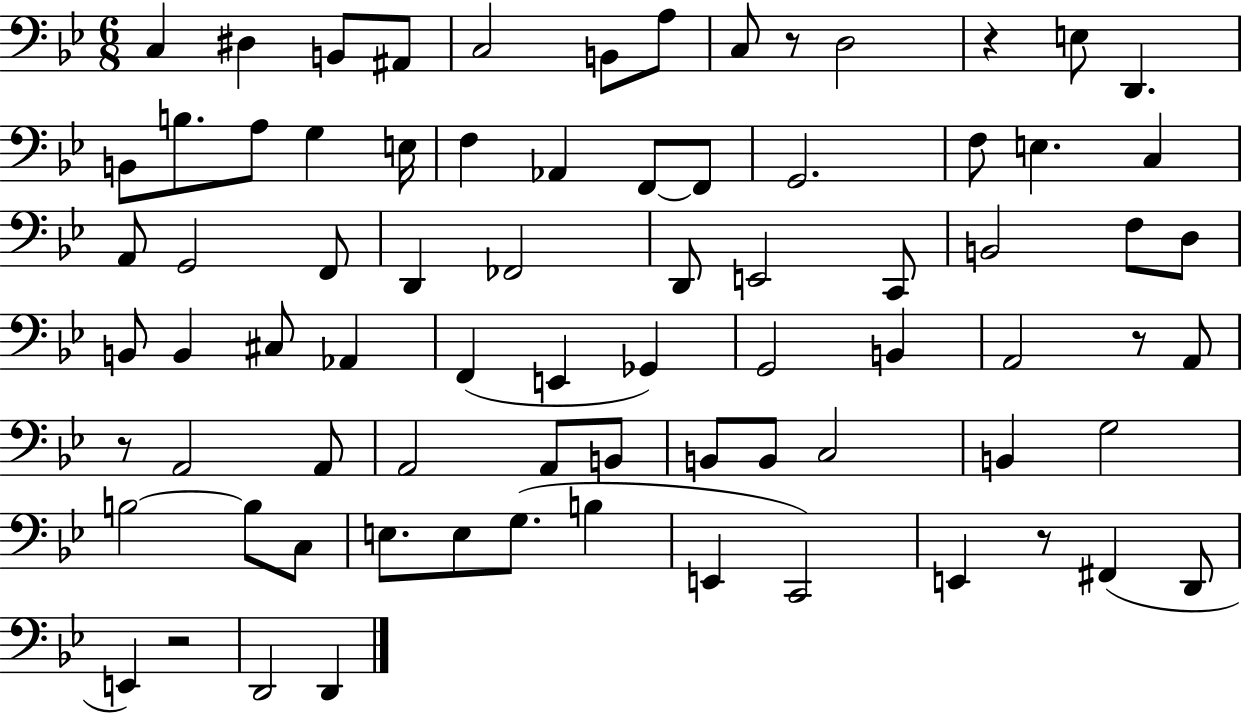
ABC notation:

X:1
T:
M:6/8
L:1/8
K:Bb clef=bass
C,2 ^D,2 =B,, ^A,, | C,4 =B,, A, | C, z D,4 | z2 =E, D,,3 |
=B,, =B,3/2 A, G,2 =E,/2 | F,2 _A,,2 F,,- F,, | G,,6 | F, =E,3 C,2 |
A,, G,,4 F,, | D,,2 _F,,4 | D,, =E,,4 C,, | =B,,4 F, D, |
=B,, =B,,2 ^C, _A,,2 | (F,,2 =E,,2 _G,,2) | G,,4 =B,,2 | A,,4 z A,, |
z A,,4 A,, | A,,4 A,, =B,, | =B,, =B,, C,4 | =B,,2 G,4 |
=B,4- =B, C, | =E,3/2 =E, (G,3/2 =B,2 | =E,,2 C,,4) | =E,,2 z (^F,,2 D,, |
=E,,2) z4 | D,,4 D,,2 |]